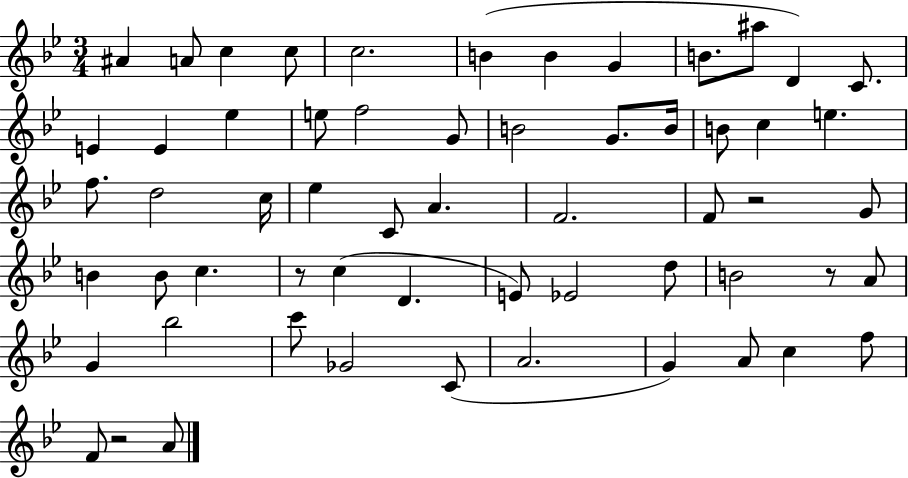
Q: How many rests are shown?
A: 4